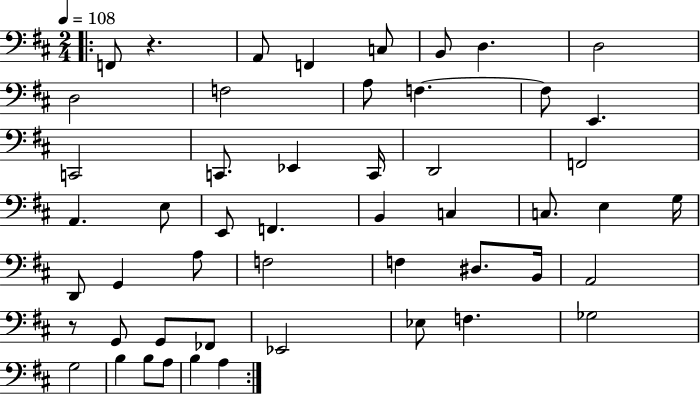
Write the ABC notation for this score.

X:1
T:
M:2/4
L:1/8
Q:1/4=108
K:D clef=bass
|: =F,, z3 | A,, =F,,2 =C, | B,, D,3 | D,4 |
D,4 | =F,4 | A, =F,3- | =F, E,,3 |
=C,,4 | =C,,3/2 _E,,2 =C,,/2 | D,,4 | =F,,4 |
A,,3 E, | E,, =F,,3 | B,,2 =C,2 | =C,3/2 E,2 G,/2 |
D,, G,,2 A, | =F,4 | =F,2 ^D,3/2 B,,/2 | A,,4 |
z G,, G,, _F,, | _E,,4 | _E, =F,3 | _G,4 |
G,4 | B,2 B, A, | B,2 A,2 :|